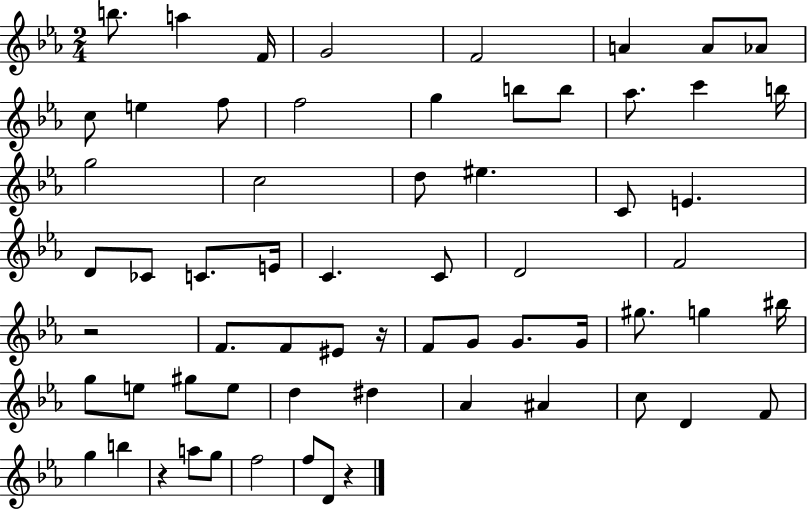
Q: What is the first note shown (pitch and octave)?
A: B5